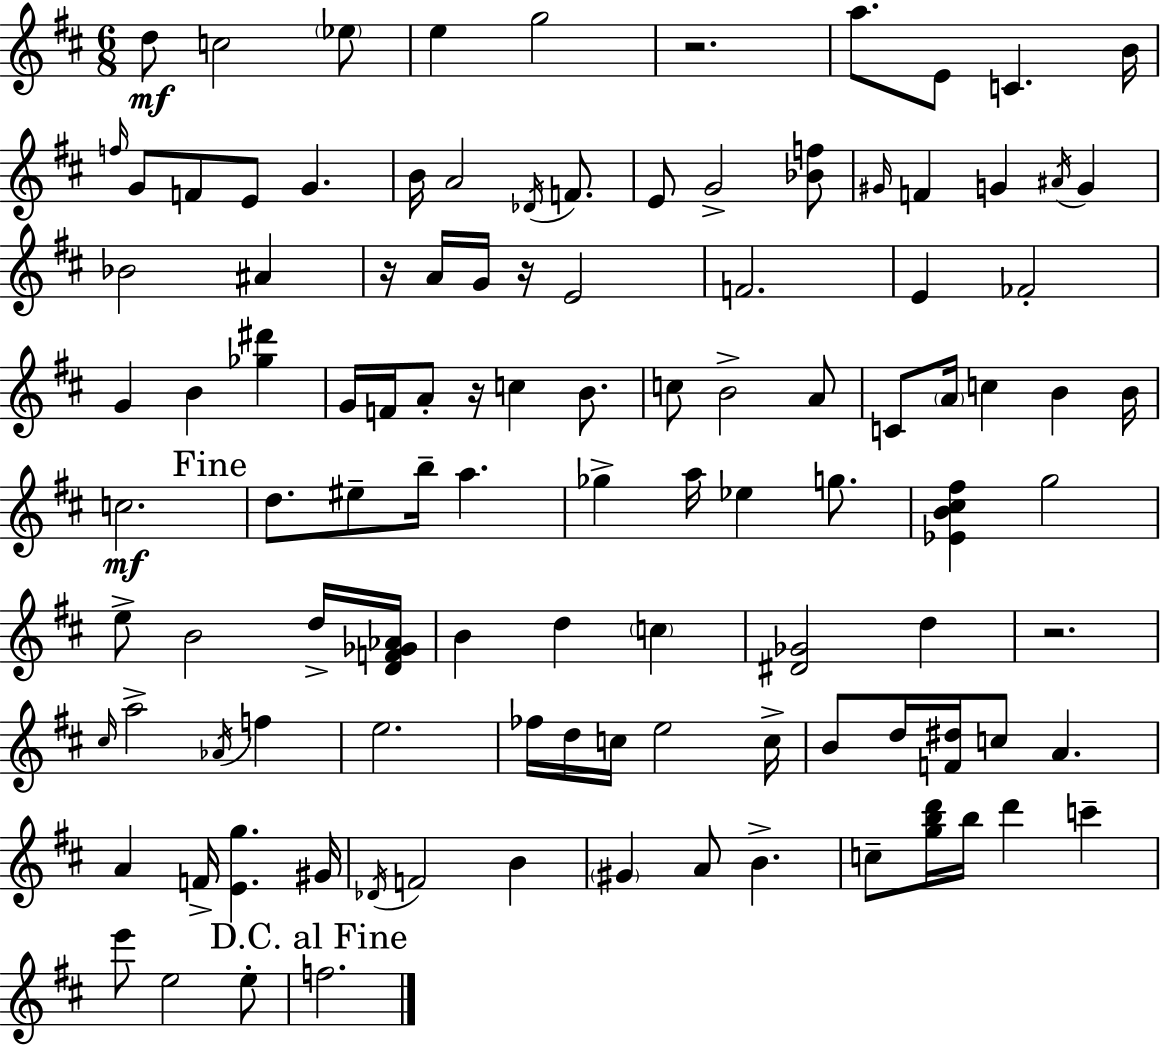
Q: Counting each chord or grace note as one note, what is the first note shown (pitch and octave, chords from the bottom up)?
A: D5